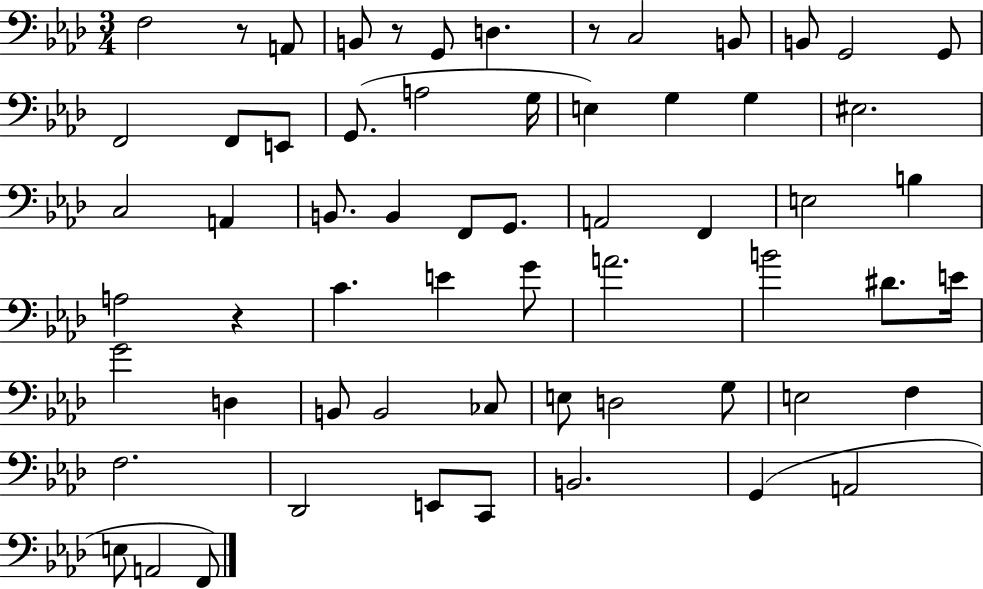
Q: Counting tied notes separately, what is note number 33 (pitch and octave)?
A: E4